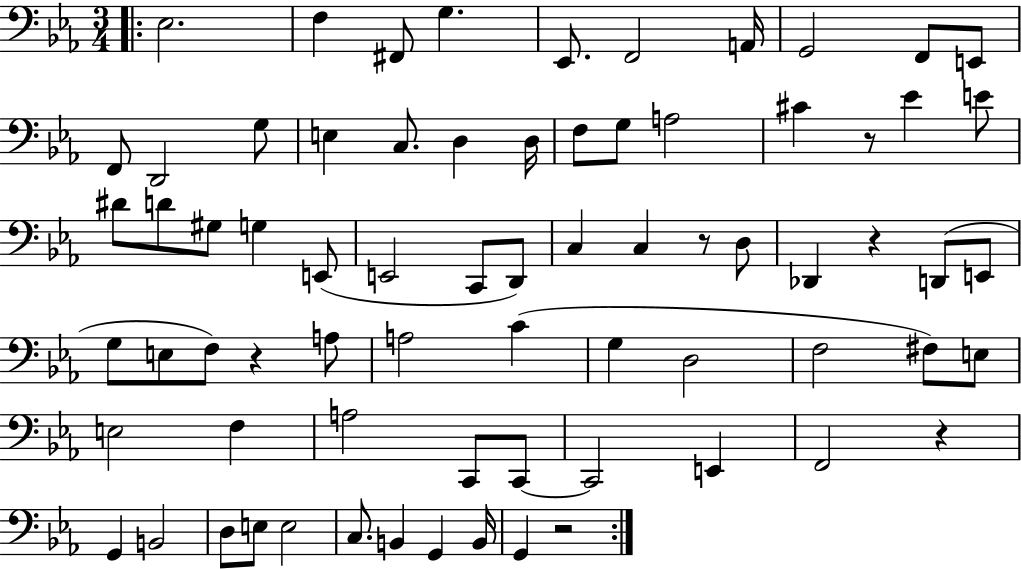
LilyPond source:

{
  \clef bass
  \numericTimeSignature
  \time 3/4
  \key ees \major
  \repeat volta 2 { \bar ".|:" ees2. | f4 fis,8 g4. | ees,8. f,2 a,16 | g,2 f,8 e,8 | \break f,8 d,2 g8 | e4 c8. d4 d16 | f8 g8 a2 | cis'4 r8 ees'4 e'8 | \break dis'8 d'8 gis8 g4 e,8( | e,2 c,8 d,8) | c4 c4 r8 d8 | des,4 r4 d,8( e,8 | \break g8 e8 f8) r4 a8 | a2 c'4( | g4 d2 | f2 fis8) e8 | \break e2 f4 | a2 c,8 c,8~ | c,2 e,4 | f,2 r4 | \break g,4 b,2 | d8 e8 e2 | c8. b,4 g,4 b,16 | g,4 r2 | \break }
}